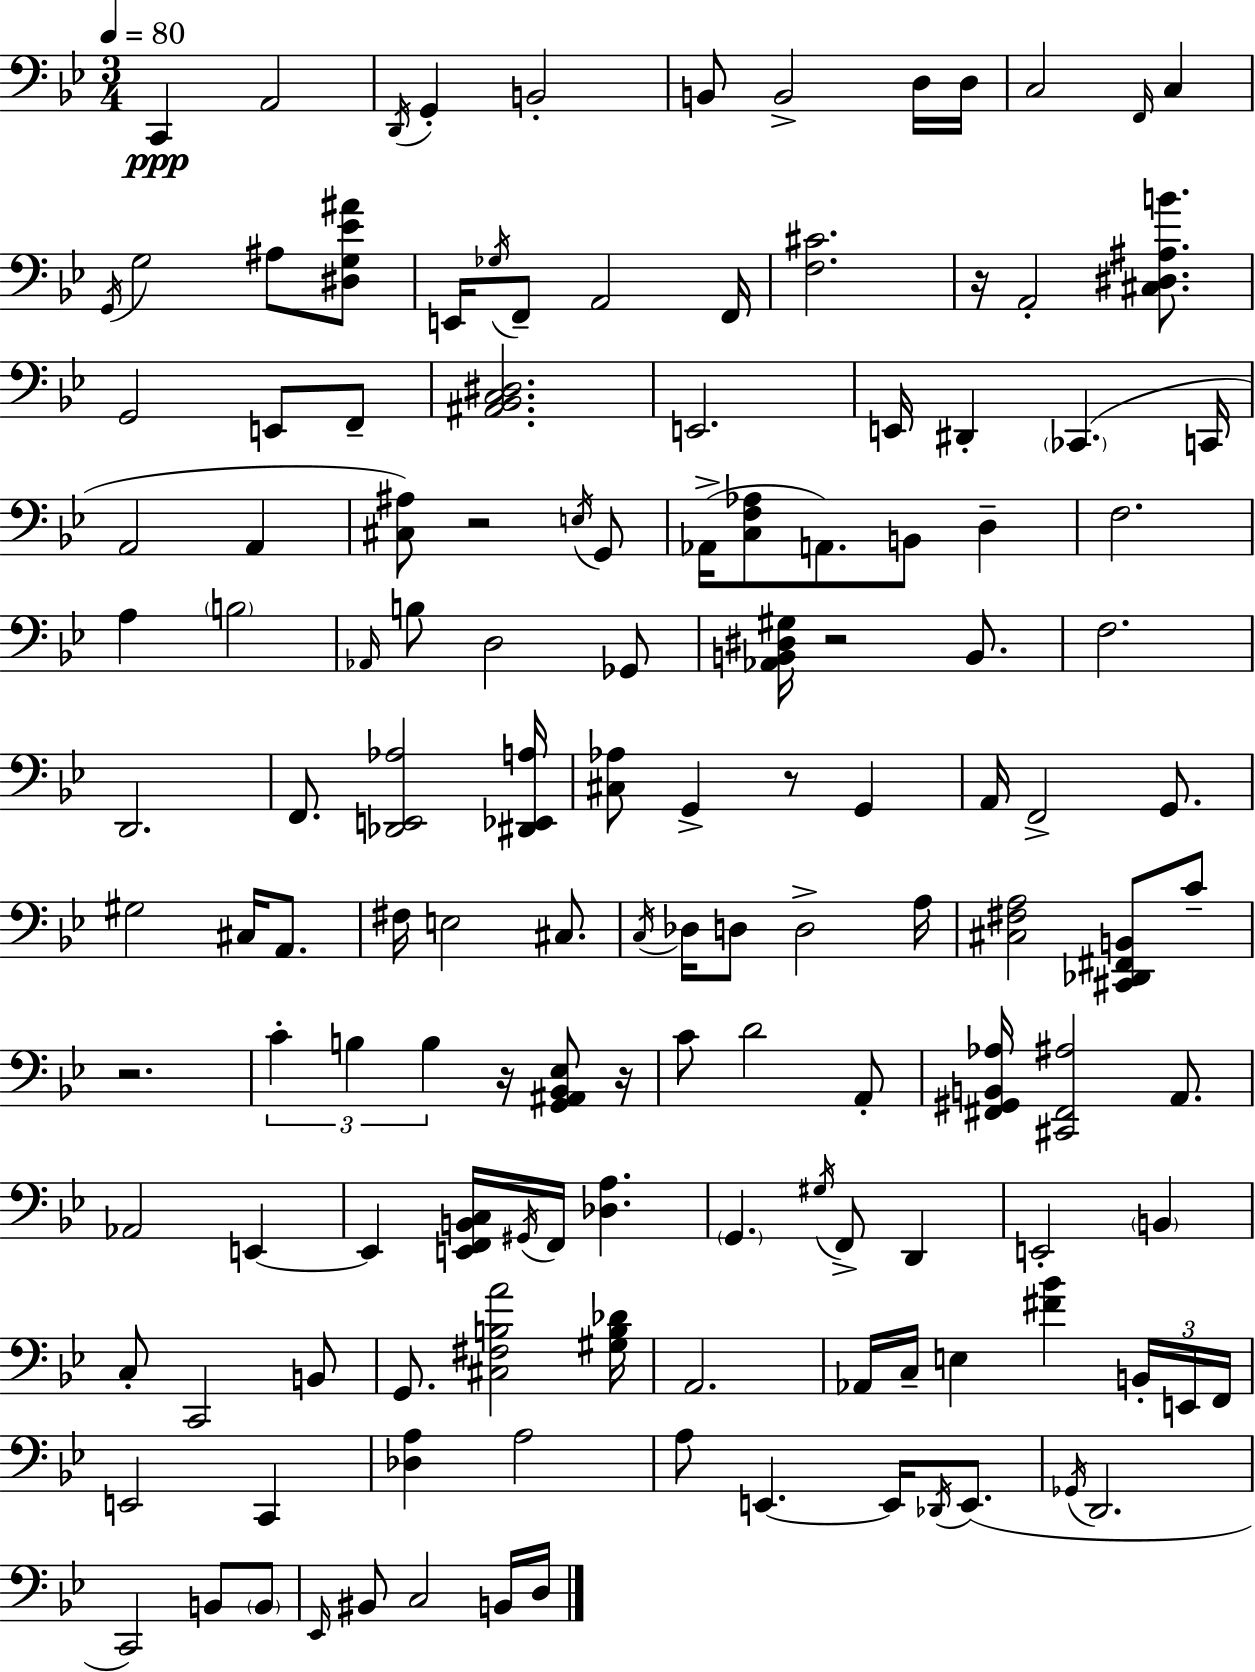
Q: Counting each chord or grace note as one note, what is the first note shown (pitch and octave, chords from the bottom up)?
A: C2